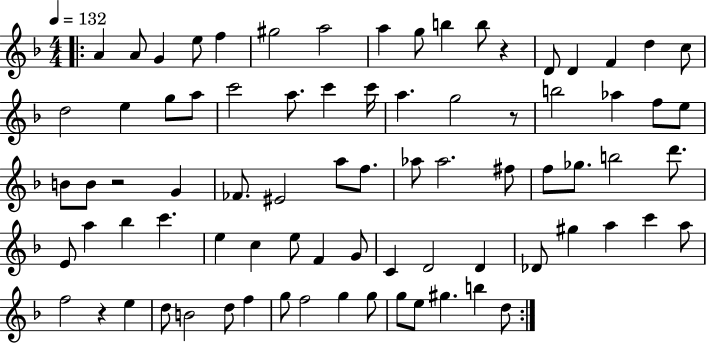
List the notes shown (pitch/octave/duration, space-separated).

A4/q A4/e G4/q E5/e F5/q G#5/h A5/h A5/q G5/e B5/q B5/e R/q D4/e D4/q F4/q D5/q C5/e D5/h E5/q G5/e A5/e C6/h A5/e. C6/q C6/s A5/q. G5/h R/e B5/h Ab5/q F5/e E5/e B4/e B4/e R/h G4/q Fb4/e. E#4/h A5/e F5/e. Ab5/e Ab5/h. F#5/e F5/e Gb5/e. B5/h D6/e. E4/e A5/q Bb5/q C6/q. E5/q C5/q E5/e F4/q G4/e C4/q D4/h D4/q Db4/e G#5/q A5/q C6/q A5/e F5/h R/q E5/q D5/e B4/h D5/e F5/q G5/e F5/h G5/q G5/e G5/e E5/e G#5/q. B5/q D5/e